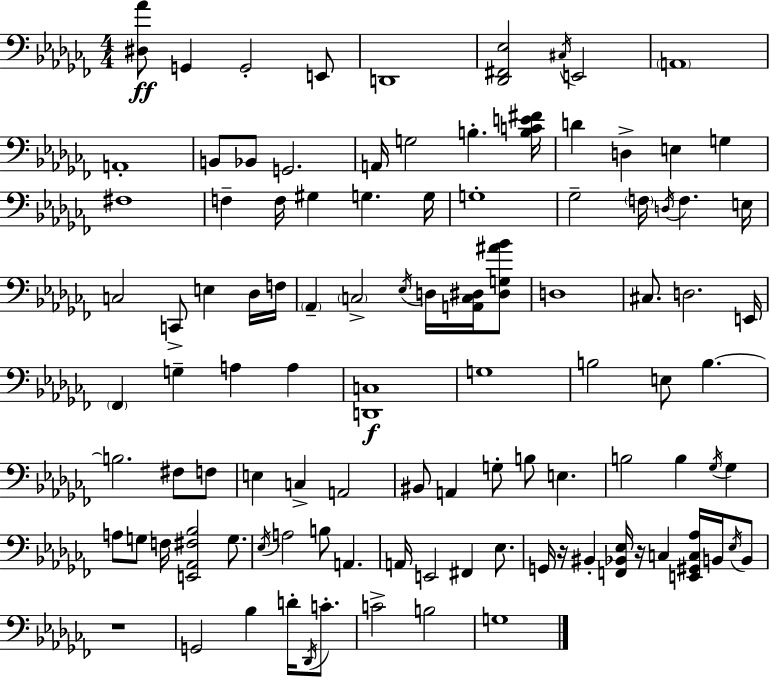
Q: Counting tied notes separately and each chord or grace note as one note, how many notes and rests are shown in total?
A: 104